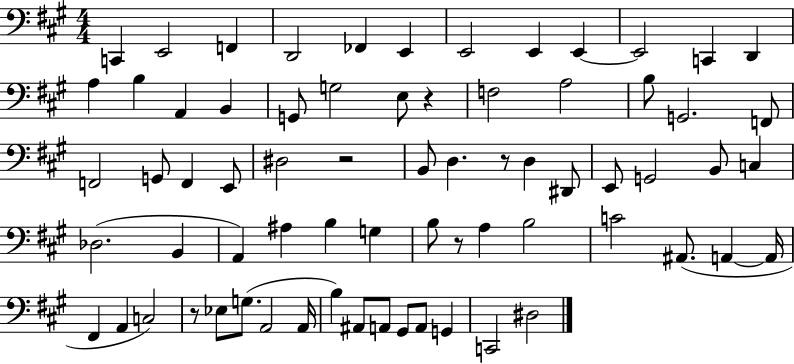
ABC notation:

X:1
T:
M:4/4
L:1/8
K:A clef=bass
=C,,2 E,,4 =F,,2 | D,,4 _F,,2 E,,2 | E,,4 E,,2 E,,2- | E,,4 =C,,2 D,,2 |
A,2 B,2 A,,2 B,,2 | =G,, =G,4 E, z2 | =F,4 A,4 | B, =G,,6 =F,, |
=F,,4 =G,, =F,,2 E,, | ^D,4 z4 | B,, D,3 z D,2 ^D,, | E,, =G,,4 B,, =C,2 |
(_D,6 B,,2 | A,,2) ^A,2 B,2 =G,2 | B, z A,2 B,4 | =C4 (^A,,3/2 =A,,2- =A,,/2 |
F,,2 A,,2 =C,4) | z _E, (=G,3/2 A,,4 A,,/2 | B,2) ^A,, =A,, G,, =A,, =G,,2 | =C,,4 ^D,4 |]